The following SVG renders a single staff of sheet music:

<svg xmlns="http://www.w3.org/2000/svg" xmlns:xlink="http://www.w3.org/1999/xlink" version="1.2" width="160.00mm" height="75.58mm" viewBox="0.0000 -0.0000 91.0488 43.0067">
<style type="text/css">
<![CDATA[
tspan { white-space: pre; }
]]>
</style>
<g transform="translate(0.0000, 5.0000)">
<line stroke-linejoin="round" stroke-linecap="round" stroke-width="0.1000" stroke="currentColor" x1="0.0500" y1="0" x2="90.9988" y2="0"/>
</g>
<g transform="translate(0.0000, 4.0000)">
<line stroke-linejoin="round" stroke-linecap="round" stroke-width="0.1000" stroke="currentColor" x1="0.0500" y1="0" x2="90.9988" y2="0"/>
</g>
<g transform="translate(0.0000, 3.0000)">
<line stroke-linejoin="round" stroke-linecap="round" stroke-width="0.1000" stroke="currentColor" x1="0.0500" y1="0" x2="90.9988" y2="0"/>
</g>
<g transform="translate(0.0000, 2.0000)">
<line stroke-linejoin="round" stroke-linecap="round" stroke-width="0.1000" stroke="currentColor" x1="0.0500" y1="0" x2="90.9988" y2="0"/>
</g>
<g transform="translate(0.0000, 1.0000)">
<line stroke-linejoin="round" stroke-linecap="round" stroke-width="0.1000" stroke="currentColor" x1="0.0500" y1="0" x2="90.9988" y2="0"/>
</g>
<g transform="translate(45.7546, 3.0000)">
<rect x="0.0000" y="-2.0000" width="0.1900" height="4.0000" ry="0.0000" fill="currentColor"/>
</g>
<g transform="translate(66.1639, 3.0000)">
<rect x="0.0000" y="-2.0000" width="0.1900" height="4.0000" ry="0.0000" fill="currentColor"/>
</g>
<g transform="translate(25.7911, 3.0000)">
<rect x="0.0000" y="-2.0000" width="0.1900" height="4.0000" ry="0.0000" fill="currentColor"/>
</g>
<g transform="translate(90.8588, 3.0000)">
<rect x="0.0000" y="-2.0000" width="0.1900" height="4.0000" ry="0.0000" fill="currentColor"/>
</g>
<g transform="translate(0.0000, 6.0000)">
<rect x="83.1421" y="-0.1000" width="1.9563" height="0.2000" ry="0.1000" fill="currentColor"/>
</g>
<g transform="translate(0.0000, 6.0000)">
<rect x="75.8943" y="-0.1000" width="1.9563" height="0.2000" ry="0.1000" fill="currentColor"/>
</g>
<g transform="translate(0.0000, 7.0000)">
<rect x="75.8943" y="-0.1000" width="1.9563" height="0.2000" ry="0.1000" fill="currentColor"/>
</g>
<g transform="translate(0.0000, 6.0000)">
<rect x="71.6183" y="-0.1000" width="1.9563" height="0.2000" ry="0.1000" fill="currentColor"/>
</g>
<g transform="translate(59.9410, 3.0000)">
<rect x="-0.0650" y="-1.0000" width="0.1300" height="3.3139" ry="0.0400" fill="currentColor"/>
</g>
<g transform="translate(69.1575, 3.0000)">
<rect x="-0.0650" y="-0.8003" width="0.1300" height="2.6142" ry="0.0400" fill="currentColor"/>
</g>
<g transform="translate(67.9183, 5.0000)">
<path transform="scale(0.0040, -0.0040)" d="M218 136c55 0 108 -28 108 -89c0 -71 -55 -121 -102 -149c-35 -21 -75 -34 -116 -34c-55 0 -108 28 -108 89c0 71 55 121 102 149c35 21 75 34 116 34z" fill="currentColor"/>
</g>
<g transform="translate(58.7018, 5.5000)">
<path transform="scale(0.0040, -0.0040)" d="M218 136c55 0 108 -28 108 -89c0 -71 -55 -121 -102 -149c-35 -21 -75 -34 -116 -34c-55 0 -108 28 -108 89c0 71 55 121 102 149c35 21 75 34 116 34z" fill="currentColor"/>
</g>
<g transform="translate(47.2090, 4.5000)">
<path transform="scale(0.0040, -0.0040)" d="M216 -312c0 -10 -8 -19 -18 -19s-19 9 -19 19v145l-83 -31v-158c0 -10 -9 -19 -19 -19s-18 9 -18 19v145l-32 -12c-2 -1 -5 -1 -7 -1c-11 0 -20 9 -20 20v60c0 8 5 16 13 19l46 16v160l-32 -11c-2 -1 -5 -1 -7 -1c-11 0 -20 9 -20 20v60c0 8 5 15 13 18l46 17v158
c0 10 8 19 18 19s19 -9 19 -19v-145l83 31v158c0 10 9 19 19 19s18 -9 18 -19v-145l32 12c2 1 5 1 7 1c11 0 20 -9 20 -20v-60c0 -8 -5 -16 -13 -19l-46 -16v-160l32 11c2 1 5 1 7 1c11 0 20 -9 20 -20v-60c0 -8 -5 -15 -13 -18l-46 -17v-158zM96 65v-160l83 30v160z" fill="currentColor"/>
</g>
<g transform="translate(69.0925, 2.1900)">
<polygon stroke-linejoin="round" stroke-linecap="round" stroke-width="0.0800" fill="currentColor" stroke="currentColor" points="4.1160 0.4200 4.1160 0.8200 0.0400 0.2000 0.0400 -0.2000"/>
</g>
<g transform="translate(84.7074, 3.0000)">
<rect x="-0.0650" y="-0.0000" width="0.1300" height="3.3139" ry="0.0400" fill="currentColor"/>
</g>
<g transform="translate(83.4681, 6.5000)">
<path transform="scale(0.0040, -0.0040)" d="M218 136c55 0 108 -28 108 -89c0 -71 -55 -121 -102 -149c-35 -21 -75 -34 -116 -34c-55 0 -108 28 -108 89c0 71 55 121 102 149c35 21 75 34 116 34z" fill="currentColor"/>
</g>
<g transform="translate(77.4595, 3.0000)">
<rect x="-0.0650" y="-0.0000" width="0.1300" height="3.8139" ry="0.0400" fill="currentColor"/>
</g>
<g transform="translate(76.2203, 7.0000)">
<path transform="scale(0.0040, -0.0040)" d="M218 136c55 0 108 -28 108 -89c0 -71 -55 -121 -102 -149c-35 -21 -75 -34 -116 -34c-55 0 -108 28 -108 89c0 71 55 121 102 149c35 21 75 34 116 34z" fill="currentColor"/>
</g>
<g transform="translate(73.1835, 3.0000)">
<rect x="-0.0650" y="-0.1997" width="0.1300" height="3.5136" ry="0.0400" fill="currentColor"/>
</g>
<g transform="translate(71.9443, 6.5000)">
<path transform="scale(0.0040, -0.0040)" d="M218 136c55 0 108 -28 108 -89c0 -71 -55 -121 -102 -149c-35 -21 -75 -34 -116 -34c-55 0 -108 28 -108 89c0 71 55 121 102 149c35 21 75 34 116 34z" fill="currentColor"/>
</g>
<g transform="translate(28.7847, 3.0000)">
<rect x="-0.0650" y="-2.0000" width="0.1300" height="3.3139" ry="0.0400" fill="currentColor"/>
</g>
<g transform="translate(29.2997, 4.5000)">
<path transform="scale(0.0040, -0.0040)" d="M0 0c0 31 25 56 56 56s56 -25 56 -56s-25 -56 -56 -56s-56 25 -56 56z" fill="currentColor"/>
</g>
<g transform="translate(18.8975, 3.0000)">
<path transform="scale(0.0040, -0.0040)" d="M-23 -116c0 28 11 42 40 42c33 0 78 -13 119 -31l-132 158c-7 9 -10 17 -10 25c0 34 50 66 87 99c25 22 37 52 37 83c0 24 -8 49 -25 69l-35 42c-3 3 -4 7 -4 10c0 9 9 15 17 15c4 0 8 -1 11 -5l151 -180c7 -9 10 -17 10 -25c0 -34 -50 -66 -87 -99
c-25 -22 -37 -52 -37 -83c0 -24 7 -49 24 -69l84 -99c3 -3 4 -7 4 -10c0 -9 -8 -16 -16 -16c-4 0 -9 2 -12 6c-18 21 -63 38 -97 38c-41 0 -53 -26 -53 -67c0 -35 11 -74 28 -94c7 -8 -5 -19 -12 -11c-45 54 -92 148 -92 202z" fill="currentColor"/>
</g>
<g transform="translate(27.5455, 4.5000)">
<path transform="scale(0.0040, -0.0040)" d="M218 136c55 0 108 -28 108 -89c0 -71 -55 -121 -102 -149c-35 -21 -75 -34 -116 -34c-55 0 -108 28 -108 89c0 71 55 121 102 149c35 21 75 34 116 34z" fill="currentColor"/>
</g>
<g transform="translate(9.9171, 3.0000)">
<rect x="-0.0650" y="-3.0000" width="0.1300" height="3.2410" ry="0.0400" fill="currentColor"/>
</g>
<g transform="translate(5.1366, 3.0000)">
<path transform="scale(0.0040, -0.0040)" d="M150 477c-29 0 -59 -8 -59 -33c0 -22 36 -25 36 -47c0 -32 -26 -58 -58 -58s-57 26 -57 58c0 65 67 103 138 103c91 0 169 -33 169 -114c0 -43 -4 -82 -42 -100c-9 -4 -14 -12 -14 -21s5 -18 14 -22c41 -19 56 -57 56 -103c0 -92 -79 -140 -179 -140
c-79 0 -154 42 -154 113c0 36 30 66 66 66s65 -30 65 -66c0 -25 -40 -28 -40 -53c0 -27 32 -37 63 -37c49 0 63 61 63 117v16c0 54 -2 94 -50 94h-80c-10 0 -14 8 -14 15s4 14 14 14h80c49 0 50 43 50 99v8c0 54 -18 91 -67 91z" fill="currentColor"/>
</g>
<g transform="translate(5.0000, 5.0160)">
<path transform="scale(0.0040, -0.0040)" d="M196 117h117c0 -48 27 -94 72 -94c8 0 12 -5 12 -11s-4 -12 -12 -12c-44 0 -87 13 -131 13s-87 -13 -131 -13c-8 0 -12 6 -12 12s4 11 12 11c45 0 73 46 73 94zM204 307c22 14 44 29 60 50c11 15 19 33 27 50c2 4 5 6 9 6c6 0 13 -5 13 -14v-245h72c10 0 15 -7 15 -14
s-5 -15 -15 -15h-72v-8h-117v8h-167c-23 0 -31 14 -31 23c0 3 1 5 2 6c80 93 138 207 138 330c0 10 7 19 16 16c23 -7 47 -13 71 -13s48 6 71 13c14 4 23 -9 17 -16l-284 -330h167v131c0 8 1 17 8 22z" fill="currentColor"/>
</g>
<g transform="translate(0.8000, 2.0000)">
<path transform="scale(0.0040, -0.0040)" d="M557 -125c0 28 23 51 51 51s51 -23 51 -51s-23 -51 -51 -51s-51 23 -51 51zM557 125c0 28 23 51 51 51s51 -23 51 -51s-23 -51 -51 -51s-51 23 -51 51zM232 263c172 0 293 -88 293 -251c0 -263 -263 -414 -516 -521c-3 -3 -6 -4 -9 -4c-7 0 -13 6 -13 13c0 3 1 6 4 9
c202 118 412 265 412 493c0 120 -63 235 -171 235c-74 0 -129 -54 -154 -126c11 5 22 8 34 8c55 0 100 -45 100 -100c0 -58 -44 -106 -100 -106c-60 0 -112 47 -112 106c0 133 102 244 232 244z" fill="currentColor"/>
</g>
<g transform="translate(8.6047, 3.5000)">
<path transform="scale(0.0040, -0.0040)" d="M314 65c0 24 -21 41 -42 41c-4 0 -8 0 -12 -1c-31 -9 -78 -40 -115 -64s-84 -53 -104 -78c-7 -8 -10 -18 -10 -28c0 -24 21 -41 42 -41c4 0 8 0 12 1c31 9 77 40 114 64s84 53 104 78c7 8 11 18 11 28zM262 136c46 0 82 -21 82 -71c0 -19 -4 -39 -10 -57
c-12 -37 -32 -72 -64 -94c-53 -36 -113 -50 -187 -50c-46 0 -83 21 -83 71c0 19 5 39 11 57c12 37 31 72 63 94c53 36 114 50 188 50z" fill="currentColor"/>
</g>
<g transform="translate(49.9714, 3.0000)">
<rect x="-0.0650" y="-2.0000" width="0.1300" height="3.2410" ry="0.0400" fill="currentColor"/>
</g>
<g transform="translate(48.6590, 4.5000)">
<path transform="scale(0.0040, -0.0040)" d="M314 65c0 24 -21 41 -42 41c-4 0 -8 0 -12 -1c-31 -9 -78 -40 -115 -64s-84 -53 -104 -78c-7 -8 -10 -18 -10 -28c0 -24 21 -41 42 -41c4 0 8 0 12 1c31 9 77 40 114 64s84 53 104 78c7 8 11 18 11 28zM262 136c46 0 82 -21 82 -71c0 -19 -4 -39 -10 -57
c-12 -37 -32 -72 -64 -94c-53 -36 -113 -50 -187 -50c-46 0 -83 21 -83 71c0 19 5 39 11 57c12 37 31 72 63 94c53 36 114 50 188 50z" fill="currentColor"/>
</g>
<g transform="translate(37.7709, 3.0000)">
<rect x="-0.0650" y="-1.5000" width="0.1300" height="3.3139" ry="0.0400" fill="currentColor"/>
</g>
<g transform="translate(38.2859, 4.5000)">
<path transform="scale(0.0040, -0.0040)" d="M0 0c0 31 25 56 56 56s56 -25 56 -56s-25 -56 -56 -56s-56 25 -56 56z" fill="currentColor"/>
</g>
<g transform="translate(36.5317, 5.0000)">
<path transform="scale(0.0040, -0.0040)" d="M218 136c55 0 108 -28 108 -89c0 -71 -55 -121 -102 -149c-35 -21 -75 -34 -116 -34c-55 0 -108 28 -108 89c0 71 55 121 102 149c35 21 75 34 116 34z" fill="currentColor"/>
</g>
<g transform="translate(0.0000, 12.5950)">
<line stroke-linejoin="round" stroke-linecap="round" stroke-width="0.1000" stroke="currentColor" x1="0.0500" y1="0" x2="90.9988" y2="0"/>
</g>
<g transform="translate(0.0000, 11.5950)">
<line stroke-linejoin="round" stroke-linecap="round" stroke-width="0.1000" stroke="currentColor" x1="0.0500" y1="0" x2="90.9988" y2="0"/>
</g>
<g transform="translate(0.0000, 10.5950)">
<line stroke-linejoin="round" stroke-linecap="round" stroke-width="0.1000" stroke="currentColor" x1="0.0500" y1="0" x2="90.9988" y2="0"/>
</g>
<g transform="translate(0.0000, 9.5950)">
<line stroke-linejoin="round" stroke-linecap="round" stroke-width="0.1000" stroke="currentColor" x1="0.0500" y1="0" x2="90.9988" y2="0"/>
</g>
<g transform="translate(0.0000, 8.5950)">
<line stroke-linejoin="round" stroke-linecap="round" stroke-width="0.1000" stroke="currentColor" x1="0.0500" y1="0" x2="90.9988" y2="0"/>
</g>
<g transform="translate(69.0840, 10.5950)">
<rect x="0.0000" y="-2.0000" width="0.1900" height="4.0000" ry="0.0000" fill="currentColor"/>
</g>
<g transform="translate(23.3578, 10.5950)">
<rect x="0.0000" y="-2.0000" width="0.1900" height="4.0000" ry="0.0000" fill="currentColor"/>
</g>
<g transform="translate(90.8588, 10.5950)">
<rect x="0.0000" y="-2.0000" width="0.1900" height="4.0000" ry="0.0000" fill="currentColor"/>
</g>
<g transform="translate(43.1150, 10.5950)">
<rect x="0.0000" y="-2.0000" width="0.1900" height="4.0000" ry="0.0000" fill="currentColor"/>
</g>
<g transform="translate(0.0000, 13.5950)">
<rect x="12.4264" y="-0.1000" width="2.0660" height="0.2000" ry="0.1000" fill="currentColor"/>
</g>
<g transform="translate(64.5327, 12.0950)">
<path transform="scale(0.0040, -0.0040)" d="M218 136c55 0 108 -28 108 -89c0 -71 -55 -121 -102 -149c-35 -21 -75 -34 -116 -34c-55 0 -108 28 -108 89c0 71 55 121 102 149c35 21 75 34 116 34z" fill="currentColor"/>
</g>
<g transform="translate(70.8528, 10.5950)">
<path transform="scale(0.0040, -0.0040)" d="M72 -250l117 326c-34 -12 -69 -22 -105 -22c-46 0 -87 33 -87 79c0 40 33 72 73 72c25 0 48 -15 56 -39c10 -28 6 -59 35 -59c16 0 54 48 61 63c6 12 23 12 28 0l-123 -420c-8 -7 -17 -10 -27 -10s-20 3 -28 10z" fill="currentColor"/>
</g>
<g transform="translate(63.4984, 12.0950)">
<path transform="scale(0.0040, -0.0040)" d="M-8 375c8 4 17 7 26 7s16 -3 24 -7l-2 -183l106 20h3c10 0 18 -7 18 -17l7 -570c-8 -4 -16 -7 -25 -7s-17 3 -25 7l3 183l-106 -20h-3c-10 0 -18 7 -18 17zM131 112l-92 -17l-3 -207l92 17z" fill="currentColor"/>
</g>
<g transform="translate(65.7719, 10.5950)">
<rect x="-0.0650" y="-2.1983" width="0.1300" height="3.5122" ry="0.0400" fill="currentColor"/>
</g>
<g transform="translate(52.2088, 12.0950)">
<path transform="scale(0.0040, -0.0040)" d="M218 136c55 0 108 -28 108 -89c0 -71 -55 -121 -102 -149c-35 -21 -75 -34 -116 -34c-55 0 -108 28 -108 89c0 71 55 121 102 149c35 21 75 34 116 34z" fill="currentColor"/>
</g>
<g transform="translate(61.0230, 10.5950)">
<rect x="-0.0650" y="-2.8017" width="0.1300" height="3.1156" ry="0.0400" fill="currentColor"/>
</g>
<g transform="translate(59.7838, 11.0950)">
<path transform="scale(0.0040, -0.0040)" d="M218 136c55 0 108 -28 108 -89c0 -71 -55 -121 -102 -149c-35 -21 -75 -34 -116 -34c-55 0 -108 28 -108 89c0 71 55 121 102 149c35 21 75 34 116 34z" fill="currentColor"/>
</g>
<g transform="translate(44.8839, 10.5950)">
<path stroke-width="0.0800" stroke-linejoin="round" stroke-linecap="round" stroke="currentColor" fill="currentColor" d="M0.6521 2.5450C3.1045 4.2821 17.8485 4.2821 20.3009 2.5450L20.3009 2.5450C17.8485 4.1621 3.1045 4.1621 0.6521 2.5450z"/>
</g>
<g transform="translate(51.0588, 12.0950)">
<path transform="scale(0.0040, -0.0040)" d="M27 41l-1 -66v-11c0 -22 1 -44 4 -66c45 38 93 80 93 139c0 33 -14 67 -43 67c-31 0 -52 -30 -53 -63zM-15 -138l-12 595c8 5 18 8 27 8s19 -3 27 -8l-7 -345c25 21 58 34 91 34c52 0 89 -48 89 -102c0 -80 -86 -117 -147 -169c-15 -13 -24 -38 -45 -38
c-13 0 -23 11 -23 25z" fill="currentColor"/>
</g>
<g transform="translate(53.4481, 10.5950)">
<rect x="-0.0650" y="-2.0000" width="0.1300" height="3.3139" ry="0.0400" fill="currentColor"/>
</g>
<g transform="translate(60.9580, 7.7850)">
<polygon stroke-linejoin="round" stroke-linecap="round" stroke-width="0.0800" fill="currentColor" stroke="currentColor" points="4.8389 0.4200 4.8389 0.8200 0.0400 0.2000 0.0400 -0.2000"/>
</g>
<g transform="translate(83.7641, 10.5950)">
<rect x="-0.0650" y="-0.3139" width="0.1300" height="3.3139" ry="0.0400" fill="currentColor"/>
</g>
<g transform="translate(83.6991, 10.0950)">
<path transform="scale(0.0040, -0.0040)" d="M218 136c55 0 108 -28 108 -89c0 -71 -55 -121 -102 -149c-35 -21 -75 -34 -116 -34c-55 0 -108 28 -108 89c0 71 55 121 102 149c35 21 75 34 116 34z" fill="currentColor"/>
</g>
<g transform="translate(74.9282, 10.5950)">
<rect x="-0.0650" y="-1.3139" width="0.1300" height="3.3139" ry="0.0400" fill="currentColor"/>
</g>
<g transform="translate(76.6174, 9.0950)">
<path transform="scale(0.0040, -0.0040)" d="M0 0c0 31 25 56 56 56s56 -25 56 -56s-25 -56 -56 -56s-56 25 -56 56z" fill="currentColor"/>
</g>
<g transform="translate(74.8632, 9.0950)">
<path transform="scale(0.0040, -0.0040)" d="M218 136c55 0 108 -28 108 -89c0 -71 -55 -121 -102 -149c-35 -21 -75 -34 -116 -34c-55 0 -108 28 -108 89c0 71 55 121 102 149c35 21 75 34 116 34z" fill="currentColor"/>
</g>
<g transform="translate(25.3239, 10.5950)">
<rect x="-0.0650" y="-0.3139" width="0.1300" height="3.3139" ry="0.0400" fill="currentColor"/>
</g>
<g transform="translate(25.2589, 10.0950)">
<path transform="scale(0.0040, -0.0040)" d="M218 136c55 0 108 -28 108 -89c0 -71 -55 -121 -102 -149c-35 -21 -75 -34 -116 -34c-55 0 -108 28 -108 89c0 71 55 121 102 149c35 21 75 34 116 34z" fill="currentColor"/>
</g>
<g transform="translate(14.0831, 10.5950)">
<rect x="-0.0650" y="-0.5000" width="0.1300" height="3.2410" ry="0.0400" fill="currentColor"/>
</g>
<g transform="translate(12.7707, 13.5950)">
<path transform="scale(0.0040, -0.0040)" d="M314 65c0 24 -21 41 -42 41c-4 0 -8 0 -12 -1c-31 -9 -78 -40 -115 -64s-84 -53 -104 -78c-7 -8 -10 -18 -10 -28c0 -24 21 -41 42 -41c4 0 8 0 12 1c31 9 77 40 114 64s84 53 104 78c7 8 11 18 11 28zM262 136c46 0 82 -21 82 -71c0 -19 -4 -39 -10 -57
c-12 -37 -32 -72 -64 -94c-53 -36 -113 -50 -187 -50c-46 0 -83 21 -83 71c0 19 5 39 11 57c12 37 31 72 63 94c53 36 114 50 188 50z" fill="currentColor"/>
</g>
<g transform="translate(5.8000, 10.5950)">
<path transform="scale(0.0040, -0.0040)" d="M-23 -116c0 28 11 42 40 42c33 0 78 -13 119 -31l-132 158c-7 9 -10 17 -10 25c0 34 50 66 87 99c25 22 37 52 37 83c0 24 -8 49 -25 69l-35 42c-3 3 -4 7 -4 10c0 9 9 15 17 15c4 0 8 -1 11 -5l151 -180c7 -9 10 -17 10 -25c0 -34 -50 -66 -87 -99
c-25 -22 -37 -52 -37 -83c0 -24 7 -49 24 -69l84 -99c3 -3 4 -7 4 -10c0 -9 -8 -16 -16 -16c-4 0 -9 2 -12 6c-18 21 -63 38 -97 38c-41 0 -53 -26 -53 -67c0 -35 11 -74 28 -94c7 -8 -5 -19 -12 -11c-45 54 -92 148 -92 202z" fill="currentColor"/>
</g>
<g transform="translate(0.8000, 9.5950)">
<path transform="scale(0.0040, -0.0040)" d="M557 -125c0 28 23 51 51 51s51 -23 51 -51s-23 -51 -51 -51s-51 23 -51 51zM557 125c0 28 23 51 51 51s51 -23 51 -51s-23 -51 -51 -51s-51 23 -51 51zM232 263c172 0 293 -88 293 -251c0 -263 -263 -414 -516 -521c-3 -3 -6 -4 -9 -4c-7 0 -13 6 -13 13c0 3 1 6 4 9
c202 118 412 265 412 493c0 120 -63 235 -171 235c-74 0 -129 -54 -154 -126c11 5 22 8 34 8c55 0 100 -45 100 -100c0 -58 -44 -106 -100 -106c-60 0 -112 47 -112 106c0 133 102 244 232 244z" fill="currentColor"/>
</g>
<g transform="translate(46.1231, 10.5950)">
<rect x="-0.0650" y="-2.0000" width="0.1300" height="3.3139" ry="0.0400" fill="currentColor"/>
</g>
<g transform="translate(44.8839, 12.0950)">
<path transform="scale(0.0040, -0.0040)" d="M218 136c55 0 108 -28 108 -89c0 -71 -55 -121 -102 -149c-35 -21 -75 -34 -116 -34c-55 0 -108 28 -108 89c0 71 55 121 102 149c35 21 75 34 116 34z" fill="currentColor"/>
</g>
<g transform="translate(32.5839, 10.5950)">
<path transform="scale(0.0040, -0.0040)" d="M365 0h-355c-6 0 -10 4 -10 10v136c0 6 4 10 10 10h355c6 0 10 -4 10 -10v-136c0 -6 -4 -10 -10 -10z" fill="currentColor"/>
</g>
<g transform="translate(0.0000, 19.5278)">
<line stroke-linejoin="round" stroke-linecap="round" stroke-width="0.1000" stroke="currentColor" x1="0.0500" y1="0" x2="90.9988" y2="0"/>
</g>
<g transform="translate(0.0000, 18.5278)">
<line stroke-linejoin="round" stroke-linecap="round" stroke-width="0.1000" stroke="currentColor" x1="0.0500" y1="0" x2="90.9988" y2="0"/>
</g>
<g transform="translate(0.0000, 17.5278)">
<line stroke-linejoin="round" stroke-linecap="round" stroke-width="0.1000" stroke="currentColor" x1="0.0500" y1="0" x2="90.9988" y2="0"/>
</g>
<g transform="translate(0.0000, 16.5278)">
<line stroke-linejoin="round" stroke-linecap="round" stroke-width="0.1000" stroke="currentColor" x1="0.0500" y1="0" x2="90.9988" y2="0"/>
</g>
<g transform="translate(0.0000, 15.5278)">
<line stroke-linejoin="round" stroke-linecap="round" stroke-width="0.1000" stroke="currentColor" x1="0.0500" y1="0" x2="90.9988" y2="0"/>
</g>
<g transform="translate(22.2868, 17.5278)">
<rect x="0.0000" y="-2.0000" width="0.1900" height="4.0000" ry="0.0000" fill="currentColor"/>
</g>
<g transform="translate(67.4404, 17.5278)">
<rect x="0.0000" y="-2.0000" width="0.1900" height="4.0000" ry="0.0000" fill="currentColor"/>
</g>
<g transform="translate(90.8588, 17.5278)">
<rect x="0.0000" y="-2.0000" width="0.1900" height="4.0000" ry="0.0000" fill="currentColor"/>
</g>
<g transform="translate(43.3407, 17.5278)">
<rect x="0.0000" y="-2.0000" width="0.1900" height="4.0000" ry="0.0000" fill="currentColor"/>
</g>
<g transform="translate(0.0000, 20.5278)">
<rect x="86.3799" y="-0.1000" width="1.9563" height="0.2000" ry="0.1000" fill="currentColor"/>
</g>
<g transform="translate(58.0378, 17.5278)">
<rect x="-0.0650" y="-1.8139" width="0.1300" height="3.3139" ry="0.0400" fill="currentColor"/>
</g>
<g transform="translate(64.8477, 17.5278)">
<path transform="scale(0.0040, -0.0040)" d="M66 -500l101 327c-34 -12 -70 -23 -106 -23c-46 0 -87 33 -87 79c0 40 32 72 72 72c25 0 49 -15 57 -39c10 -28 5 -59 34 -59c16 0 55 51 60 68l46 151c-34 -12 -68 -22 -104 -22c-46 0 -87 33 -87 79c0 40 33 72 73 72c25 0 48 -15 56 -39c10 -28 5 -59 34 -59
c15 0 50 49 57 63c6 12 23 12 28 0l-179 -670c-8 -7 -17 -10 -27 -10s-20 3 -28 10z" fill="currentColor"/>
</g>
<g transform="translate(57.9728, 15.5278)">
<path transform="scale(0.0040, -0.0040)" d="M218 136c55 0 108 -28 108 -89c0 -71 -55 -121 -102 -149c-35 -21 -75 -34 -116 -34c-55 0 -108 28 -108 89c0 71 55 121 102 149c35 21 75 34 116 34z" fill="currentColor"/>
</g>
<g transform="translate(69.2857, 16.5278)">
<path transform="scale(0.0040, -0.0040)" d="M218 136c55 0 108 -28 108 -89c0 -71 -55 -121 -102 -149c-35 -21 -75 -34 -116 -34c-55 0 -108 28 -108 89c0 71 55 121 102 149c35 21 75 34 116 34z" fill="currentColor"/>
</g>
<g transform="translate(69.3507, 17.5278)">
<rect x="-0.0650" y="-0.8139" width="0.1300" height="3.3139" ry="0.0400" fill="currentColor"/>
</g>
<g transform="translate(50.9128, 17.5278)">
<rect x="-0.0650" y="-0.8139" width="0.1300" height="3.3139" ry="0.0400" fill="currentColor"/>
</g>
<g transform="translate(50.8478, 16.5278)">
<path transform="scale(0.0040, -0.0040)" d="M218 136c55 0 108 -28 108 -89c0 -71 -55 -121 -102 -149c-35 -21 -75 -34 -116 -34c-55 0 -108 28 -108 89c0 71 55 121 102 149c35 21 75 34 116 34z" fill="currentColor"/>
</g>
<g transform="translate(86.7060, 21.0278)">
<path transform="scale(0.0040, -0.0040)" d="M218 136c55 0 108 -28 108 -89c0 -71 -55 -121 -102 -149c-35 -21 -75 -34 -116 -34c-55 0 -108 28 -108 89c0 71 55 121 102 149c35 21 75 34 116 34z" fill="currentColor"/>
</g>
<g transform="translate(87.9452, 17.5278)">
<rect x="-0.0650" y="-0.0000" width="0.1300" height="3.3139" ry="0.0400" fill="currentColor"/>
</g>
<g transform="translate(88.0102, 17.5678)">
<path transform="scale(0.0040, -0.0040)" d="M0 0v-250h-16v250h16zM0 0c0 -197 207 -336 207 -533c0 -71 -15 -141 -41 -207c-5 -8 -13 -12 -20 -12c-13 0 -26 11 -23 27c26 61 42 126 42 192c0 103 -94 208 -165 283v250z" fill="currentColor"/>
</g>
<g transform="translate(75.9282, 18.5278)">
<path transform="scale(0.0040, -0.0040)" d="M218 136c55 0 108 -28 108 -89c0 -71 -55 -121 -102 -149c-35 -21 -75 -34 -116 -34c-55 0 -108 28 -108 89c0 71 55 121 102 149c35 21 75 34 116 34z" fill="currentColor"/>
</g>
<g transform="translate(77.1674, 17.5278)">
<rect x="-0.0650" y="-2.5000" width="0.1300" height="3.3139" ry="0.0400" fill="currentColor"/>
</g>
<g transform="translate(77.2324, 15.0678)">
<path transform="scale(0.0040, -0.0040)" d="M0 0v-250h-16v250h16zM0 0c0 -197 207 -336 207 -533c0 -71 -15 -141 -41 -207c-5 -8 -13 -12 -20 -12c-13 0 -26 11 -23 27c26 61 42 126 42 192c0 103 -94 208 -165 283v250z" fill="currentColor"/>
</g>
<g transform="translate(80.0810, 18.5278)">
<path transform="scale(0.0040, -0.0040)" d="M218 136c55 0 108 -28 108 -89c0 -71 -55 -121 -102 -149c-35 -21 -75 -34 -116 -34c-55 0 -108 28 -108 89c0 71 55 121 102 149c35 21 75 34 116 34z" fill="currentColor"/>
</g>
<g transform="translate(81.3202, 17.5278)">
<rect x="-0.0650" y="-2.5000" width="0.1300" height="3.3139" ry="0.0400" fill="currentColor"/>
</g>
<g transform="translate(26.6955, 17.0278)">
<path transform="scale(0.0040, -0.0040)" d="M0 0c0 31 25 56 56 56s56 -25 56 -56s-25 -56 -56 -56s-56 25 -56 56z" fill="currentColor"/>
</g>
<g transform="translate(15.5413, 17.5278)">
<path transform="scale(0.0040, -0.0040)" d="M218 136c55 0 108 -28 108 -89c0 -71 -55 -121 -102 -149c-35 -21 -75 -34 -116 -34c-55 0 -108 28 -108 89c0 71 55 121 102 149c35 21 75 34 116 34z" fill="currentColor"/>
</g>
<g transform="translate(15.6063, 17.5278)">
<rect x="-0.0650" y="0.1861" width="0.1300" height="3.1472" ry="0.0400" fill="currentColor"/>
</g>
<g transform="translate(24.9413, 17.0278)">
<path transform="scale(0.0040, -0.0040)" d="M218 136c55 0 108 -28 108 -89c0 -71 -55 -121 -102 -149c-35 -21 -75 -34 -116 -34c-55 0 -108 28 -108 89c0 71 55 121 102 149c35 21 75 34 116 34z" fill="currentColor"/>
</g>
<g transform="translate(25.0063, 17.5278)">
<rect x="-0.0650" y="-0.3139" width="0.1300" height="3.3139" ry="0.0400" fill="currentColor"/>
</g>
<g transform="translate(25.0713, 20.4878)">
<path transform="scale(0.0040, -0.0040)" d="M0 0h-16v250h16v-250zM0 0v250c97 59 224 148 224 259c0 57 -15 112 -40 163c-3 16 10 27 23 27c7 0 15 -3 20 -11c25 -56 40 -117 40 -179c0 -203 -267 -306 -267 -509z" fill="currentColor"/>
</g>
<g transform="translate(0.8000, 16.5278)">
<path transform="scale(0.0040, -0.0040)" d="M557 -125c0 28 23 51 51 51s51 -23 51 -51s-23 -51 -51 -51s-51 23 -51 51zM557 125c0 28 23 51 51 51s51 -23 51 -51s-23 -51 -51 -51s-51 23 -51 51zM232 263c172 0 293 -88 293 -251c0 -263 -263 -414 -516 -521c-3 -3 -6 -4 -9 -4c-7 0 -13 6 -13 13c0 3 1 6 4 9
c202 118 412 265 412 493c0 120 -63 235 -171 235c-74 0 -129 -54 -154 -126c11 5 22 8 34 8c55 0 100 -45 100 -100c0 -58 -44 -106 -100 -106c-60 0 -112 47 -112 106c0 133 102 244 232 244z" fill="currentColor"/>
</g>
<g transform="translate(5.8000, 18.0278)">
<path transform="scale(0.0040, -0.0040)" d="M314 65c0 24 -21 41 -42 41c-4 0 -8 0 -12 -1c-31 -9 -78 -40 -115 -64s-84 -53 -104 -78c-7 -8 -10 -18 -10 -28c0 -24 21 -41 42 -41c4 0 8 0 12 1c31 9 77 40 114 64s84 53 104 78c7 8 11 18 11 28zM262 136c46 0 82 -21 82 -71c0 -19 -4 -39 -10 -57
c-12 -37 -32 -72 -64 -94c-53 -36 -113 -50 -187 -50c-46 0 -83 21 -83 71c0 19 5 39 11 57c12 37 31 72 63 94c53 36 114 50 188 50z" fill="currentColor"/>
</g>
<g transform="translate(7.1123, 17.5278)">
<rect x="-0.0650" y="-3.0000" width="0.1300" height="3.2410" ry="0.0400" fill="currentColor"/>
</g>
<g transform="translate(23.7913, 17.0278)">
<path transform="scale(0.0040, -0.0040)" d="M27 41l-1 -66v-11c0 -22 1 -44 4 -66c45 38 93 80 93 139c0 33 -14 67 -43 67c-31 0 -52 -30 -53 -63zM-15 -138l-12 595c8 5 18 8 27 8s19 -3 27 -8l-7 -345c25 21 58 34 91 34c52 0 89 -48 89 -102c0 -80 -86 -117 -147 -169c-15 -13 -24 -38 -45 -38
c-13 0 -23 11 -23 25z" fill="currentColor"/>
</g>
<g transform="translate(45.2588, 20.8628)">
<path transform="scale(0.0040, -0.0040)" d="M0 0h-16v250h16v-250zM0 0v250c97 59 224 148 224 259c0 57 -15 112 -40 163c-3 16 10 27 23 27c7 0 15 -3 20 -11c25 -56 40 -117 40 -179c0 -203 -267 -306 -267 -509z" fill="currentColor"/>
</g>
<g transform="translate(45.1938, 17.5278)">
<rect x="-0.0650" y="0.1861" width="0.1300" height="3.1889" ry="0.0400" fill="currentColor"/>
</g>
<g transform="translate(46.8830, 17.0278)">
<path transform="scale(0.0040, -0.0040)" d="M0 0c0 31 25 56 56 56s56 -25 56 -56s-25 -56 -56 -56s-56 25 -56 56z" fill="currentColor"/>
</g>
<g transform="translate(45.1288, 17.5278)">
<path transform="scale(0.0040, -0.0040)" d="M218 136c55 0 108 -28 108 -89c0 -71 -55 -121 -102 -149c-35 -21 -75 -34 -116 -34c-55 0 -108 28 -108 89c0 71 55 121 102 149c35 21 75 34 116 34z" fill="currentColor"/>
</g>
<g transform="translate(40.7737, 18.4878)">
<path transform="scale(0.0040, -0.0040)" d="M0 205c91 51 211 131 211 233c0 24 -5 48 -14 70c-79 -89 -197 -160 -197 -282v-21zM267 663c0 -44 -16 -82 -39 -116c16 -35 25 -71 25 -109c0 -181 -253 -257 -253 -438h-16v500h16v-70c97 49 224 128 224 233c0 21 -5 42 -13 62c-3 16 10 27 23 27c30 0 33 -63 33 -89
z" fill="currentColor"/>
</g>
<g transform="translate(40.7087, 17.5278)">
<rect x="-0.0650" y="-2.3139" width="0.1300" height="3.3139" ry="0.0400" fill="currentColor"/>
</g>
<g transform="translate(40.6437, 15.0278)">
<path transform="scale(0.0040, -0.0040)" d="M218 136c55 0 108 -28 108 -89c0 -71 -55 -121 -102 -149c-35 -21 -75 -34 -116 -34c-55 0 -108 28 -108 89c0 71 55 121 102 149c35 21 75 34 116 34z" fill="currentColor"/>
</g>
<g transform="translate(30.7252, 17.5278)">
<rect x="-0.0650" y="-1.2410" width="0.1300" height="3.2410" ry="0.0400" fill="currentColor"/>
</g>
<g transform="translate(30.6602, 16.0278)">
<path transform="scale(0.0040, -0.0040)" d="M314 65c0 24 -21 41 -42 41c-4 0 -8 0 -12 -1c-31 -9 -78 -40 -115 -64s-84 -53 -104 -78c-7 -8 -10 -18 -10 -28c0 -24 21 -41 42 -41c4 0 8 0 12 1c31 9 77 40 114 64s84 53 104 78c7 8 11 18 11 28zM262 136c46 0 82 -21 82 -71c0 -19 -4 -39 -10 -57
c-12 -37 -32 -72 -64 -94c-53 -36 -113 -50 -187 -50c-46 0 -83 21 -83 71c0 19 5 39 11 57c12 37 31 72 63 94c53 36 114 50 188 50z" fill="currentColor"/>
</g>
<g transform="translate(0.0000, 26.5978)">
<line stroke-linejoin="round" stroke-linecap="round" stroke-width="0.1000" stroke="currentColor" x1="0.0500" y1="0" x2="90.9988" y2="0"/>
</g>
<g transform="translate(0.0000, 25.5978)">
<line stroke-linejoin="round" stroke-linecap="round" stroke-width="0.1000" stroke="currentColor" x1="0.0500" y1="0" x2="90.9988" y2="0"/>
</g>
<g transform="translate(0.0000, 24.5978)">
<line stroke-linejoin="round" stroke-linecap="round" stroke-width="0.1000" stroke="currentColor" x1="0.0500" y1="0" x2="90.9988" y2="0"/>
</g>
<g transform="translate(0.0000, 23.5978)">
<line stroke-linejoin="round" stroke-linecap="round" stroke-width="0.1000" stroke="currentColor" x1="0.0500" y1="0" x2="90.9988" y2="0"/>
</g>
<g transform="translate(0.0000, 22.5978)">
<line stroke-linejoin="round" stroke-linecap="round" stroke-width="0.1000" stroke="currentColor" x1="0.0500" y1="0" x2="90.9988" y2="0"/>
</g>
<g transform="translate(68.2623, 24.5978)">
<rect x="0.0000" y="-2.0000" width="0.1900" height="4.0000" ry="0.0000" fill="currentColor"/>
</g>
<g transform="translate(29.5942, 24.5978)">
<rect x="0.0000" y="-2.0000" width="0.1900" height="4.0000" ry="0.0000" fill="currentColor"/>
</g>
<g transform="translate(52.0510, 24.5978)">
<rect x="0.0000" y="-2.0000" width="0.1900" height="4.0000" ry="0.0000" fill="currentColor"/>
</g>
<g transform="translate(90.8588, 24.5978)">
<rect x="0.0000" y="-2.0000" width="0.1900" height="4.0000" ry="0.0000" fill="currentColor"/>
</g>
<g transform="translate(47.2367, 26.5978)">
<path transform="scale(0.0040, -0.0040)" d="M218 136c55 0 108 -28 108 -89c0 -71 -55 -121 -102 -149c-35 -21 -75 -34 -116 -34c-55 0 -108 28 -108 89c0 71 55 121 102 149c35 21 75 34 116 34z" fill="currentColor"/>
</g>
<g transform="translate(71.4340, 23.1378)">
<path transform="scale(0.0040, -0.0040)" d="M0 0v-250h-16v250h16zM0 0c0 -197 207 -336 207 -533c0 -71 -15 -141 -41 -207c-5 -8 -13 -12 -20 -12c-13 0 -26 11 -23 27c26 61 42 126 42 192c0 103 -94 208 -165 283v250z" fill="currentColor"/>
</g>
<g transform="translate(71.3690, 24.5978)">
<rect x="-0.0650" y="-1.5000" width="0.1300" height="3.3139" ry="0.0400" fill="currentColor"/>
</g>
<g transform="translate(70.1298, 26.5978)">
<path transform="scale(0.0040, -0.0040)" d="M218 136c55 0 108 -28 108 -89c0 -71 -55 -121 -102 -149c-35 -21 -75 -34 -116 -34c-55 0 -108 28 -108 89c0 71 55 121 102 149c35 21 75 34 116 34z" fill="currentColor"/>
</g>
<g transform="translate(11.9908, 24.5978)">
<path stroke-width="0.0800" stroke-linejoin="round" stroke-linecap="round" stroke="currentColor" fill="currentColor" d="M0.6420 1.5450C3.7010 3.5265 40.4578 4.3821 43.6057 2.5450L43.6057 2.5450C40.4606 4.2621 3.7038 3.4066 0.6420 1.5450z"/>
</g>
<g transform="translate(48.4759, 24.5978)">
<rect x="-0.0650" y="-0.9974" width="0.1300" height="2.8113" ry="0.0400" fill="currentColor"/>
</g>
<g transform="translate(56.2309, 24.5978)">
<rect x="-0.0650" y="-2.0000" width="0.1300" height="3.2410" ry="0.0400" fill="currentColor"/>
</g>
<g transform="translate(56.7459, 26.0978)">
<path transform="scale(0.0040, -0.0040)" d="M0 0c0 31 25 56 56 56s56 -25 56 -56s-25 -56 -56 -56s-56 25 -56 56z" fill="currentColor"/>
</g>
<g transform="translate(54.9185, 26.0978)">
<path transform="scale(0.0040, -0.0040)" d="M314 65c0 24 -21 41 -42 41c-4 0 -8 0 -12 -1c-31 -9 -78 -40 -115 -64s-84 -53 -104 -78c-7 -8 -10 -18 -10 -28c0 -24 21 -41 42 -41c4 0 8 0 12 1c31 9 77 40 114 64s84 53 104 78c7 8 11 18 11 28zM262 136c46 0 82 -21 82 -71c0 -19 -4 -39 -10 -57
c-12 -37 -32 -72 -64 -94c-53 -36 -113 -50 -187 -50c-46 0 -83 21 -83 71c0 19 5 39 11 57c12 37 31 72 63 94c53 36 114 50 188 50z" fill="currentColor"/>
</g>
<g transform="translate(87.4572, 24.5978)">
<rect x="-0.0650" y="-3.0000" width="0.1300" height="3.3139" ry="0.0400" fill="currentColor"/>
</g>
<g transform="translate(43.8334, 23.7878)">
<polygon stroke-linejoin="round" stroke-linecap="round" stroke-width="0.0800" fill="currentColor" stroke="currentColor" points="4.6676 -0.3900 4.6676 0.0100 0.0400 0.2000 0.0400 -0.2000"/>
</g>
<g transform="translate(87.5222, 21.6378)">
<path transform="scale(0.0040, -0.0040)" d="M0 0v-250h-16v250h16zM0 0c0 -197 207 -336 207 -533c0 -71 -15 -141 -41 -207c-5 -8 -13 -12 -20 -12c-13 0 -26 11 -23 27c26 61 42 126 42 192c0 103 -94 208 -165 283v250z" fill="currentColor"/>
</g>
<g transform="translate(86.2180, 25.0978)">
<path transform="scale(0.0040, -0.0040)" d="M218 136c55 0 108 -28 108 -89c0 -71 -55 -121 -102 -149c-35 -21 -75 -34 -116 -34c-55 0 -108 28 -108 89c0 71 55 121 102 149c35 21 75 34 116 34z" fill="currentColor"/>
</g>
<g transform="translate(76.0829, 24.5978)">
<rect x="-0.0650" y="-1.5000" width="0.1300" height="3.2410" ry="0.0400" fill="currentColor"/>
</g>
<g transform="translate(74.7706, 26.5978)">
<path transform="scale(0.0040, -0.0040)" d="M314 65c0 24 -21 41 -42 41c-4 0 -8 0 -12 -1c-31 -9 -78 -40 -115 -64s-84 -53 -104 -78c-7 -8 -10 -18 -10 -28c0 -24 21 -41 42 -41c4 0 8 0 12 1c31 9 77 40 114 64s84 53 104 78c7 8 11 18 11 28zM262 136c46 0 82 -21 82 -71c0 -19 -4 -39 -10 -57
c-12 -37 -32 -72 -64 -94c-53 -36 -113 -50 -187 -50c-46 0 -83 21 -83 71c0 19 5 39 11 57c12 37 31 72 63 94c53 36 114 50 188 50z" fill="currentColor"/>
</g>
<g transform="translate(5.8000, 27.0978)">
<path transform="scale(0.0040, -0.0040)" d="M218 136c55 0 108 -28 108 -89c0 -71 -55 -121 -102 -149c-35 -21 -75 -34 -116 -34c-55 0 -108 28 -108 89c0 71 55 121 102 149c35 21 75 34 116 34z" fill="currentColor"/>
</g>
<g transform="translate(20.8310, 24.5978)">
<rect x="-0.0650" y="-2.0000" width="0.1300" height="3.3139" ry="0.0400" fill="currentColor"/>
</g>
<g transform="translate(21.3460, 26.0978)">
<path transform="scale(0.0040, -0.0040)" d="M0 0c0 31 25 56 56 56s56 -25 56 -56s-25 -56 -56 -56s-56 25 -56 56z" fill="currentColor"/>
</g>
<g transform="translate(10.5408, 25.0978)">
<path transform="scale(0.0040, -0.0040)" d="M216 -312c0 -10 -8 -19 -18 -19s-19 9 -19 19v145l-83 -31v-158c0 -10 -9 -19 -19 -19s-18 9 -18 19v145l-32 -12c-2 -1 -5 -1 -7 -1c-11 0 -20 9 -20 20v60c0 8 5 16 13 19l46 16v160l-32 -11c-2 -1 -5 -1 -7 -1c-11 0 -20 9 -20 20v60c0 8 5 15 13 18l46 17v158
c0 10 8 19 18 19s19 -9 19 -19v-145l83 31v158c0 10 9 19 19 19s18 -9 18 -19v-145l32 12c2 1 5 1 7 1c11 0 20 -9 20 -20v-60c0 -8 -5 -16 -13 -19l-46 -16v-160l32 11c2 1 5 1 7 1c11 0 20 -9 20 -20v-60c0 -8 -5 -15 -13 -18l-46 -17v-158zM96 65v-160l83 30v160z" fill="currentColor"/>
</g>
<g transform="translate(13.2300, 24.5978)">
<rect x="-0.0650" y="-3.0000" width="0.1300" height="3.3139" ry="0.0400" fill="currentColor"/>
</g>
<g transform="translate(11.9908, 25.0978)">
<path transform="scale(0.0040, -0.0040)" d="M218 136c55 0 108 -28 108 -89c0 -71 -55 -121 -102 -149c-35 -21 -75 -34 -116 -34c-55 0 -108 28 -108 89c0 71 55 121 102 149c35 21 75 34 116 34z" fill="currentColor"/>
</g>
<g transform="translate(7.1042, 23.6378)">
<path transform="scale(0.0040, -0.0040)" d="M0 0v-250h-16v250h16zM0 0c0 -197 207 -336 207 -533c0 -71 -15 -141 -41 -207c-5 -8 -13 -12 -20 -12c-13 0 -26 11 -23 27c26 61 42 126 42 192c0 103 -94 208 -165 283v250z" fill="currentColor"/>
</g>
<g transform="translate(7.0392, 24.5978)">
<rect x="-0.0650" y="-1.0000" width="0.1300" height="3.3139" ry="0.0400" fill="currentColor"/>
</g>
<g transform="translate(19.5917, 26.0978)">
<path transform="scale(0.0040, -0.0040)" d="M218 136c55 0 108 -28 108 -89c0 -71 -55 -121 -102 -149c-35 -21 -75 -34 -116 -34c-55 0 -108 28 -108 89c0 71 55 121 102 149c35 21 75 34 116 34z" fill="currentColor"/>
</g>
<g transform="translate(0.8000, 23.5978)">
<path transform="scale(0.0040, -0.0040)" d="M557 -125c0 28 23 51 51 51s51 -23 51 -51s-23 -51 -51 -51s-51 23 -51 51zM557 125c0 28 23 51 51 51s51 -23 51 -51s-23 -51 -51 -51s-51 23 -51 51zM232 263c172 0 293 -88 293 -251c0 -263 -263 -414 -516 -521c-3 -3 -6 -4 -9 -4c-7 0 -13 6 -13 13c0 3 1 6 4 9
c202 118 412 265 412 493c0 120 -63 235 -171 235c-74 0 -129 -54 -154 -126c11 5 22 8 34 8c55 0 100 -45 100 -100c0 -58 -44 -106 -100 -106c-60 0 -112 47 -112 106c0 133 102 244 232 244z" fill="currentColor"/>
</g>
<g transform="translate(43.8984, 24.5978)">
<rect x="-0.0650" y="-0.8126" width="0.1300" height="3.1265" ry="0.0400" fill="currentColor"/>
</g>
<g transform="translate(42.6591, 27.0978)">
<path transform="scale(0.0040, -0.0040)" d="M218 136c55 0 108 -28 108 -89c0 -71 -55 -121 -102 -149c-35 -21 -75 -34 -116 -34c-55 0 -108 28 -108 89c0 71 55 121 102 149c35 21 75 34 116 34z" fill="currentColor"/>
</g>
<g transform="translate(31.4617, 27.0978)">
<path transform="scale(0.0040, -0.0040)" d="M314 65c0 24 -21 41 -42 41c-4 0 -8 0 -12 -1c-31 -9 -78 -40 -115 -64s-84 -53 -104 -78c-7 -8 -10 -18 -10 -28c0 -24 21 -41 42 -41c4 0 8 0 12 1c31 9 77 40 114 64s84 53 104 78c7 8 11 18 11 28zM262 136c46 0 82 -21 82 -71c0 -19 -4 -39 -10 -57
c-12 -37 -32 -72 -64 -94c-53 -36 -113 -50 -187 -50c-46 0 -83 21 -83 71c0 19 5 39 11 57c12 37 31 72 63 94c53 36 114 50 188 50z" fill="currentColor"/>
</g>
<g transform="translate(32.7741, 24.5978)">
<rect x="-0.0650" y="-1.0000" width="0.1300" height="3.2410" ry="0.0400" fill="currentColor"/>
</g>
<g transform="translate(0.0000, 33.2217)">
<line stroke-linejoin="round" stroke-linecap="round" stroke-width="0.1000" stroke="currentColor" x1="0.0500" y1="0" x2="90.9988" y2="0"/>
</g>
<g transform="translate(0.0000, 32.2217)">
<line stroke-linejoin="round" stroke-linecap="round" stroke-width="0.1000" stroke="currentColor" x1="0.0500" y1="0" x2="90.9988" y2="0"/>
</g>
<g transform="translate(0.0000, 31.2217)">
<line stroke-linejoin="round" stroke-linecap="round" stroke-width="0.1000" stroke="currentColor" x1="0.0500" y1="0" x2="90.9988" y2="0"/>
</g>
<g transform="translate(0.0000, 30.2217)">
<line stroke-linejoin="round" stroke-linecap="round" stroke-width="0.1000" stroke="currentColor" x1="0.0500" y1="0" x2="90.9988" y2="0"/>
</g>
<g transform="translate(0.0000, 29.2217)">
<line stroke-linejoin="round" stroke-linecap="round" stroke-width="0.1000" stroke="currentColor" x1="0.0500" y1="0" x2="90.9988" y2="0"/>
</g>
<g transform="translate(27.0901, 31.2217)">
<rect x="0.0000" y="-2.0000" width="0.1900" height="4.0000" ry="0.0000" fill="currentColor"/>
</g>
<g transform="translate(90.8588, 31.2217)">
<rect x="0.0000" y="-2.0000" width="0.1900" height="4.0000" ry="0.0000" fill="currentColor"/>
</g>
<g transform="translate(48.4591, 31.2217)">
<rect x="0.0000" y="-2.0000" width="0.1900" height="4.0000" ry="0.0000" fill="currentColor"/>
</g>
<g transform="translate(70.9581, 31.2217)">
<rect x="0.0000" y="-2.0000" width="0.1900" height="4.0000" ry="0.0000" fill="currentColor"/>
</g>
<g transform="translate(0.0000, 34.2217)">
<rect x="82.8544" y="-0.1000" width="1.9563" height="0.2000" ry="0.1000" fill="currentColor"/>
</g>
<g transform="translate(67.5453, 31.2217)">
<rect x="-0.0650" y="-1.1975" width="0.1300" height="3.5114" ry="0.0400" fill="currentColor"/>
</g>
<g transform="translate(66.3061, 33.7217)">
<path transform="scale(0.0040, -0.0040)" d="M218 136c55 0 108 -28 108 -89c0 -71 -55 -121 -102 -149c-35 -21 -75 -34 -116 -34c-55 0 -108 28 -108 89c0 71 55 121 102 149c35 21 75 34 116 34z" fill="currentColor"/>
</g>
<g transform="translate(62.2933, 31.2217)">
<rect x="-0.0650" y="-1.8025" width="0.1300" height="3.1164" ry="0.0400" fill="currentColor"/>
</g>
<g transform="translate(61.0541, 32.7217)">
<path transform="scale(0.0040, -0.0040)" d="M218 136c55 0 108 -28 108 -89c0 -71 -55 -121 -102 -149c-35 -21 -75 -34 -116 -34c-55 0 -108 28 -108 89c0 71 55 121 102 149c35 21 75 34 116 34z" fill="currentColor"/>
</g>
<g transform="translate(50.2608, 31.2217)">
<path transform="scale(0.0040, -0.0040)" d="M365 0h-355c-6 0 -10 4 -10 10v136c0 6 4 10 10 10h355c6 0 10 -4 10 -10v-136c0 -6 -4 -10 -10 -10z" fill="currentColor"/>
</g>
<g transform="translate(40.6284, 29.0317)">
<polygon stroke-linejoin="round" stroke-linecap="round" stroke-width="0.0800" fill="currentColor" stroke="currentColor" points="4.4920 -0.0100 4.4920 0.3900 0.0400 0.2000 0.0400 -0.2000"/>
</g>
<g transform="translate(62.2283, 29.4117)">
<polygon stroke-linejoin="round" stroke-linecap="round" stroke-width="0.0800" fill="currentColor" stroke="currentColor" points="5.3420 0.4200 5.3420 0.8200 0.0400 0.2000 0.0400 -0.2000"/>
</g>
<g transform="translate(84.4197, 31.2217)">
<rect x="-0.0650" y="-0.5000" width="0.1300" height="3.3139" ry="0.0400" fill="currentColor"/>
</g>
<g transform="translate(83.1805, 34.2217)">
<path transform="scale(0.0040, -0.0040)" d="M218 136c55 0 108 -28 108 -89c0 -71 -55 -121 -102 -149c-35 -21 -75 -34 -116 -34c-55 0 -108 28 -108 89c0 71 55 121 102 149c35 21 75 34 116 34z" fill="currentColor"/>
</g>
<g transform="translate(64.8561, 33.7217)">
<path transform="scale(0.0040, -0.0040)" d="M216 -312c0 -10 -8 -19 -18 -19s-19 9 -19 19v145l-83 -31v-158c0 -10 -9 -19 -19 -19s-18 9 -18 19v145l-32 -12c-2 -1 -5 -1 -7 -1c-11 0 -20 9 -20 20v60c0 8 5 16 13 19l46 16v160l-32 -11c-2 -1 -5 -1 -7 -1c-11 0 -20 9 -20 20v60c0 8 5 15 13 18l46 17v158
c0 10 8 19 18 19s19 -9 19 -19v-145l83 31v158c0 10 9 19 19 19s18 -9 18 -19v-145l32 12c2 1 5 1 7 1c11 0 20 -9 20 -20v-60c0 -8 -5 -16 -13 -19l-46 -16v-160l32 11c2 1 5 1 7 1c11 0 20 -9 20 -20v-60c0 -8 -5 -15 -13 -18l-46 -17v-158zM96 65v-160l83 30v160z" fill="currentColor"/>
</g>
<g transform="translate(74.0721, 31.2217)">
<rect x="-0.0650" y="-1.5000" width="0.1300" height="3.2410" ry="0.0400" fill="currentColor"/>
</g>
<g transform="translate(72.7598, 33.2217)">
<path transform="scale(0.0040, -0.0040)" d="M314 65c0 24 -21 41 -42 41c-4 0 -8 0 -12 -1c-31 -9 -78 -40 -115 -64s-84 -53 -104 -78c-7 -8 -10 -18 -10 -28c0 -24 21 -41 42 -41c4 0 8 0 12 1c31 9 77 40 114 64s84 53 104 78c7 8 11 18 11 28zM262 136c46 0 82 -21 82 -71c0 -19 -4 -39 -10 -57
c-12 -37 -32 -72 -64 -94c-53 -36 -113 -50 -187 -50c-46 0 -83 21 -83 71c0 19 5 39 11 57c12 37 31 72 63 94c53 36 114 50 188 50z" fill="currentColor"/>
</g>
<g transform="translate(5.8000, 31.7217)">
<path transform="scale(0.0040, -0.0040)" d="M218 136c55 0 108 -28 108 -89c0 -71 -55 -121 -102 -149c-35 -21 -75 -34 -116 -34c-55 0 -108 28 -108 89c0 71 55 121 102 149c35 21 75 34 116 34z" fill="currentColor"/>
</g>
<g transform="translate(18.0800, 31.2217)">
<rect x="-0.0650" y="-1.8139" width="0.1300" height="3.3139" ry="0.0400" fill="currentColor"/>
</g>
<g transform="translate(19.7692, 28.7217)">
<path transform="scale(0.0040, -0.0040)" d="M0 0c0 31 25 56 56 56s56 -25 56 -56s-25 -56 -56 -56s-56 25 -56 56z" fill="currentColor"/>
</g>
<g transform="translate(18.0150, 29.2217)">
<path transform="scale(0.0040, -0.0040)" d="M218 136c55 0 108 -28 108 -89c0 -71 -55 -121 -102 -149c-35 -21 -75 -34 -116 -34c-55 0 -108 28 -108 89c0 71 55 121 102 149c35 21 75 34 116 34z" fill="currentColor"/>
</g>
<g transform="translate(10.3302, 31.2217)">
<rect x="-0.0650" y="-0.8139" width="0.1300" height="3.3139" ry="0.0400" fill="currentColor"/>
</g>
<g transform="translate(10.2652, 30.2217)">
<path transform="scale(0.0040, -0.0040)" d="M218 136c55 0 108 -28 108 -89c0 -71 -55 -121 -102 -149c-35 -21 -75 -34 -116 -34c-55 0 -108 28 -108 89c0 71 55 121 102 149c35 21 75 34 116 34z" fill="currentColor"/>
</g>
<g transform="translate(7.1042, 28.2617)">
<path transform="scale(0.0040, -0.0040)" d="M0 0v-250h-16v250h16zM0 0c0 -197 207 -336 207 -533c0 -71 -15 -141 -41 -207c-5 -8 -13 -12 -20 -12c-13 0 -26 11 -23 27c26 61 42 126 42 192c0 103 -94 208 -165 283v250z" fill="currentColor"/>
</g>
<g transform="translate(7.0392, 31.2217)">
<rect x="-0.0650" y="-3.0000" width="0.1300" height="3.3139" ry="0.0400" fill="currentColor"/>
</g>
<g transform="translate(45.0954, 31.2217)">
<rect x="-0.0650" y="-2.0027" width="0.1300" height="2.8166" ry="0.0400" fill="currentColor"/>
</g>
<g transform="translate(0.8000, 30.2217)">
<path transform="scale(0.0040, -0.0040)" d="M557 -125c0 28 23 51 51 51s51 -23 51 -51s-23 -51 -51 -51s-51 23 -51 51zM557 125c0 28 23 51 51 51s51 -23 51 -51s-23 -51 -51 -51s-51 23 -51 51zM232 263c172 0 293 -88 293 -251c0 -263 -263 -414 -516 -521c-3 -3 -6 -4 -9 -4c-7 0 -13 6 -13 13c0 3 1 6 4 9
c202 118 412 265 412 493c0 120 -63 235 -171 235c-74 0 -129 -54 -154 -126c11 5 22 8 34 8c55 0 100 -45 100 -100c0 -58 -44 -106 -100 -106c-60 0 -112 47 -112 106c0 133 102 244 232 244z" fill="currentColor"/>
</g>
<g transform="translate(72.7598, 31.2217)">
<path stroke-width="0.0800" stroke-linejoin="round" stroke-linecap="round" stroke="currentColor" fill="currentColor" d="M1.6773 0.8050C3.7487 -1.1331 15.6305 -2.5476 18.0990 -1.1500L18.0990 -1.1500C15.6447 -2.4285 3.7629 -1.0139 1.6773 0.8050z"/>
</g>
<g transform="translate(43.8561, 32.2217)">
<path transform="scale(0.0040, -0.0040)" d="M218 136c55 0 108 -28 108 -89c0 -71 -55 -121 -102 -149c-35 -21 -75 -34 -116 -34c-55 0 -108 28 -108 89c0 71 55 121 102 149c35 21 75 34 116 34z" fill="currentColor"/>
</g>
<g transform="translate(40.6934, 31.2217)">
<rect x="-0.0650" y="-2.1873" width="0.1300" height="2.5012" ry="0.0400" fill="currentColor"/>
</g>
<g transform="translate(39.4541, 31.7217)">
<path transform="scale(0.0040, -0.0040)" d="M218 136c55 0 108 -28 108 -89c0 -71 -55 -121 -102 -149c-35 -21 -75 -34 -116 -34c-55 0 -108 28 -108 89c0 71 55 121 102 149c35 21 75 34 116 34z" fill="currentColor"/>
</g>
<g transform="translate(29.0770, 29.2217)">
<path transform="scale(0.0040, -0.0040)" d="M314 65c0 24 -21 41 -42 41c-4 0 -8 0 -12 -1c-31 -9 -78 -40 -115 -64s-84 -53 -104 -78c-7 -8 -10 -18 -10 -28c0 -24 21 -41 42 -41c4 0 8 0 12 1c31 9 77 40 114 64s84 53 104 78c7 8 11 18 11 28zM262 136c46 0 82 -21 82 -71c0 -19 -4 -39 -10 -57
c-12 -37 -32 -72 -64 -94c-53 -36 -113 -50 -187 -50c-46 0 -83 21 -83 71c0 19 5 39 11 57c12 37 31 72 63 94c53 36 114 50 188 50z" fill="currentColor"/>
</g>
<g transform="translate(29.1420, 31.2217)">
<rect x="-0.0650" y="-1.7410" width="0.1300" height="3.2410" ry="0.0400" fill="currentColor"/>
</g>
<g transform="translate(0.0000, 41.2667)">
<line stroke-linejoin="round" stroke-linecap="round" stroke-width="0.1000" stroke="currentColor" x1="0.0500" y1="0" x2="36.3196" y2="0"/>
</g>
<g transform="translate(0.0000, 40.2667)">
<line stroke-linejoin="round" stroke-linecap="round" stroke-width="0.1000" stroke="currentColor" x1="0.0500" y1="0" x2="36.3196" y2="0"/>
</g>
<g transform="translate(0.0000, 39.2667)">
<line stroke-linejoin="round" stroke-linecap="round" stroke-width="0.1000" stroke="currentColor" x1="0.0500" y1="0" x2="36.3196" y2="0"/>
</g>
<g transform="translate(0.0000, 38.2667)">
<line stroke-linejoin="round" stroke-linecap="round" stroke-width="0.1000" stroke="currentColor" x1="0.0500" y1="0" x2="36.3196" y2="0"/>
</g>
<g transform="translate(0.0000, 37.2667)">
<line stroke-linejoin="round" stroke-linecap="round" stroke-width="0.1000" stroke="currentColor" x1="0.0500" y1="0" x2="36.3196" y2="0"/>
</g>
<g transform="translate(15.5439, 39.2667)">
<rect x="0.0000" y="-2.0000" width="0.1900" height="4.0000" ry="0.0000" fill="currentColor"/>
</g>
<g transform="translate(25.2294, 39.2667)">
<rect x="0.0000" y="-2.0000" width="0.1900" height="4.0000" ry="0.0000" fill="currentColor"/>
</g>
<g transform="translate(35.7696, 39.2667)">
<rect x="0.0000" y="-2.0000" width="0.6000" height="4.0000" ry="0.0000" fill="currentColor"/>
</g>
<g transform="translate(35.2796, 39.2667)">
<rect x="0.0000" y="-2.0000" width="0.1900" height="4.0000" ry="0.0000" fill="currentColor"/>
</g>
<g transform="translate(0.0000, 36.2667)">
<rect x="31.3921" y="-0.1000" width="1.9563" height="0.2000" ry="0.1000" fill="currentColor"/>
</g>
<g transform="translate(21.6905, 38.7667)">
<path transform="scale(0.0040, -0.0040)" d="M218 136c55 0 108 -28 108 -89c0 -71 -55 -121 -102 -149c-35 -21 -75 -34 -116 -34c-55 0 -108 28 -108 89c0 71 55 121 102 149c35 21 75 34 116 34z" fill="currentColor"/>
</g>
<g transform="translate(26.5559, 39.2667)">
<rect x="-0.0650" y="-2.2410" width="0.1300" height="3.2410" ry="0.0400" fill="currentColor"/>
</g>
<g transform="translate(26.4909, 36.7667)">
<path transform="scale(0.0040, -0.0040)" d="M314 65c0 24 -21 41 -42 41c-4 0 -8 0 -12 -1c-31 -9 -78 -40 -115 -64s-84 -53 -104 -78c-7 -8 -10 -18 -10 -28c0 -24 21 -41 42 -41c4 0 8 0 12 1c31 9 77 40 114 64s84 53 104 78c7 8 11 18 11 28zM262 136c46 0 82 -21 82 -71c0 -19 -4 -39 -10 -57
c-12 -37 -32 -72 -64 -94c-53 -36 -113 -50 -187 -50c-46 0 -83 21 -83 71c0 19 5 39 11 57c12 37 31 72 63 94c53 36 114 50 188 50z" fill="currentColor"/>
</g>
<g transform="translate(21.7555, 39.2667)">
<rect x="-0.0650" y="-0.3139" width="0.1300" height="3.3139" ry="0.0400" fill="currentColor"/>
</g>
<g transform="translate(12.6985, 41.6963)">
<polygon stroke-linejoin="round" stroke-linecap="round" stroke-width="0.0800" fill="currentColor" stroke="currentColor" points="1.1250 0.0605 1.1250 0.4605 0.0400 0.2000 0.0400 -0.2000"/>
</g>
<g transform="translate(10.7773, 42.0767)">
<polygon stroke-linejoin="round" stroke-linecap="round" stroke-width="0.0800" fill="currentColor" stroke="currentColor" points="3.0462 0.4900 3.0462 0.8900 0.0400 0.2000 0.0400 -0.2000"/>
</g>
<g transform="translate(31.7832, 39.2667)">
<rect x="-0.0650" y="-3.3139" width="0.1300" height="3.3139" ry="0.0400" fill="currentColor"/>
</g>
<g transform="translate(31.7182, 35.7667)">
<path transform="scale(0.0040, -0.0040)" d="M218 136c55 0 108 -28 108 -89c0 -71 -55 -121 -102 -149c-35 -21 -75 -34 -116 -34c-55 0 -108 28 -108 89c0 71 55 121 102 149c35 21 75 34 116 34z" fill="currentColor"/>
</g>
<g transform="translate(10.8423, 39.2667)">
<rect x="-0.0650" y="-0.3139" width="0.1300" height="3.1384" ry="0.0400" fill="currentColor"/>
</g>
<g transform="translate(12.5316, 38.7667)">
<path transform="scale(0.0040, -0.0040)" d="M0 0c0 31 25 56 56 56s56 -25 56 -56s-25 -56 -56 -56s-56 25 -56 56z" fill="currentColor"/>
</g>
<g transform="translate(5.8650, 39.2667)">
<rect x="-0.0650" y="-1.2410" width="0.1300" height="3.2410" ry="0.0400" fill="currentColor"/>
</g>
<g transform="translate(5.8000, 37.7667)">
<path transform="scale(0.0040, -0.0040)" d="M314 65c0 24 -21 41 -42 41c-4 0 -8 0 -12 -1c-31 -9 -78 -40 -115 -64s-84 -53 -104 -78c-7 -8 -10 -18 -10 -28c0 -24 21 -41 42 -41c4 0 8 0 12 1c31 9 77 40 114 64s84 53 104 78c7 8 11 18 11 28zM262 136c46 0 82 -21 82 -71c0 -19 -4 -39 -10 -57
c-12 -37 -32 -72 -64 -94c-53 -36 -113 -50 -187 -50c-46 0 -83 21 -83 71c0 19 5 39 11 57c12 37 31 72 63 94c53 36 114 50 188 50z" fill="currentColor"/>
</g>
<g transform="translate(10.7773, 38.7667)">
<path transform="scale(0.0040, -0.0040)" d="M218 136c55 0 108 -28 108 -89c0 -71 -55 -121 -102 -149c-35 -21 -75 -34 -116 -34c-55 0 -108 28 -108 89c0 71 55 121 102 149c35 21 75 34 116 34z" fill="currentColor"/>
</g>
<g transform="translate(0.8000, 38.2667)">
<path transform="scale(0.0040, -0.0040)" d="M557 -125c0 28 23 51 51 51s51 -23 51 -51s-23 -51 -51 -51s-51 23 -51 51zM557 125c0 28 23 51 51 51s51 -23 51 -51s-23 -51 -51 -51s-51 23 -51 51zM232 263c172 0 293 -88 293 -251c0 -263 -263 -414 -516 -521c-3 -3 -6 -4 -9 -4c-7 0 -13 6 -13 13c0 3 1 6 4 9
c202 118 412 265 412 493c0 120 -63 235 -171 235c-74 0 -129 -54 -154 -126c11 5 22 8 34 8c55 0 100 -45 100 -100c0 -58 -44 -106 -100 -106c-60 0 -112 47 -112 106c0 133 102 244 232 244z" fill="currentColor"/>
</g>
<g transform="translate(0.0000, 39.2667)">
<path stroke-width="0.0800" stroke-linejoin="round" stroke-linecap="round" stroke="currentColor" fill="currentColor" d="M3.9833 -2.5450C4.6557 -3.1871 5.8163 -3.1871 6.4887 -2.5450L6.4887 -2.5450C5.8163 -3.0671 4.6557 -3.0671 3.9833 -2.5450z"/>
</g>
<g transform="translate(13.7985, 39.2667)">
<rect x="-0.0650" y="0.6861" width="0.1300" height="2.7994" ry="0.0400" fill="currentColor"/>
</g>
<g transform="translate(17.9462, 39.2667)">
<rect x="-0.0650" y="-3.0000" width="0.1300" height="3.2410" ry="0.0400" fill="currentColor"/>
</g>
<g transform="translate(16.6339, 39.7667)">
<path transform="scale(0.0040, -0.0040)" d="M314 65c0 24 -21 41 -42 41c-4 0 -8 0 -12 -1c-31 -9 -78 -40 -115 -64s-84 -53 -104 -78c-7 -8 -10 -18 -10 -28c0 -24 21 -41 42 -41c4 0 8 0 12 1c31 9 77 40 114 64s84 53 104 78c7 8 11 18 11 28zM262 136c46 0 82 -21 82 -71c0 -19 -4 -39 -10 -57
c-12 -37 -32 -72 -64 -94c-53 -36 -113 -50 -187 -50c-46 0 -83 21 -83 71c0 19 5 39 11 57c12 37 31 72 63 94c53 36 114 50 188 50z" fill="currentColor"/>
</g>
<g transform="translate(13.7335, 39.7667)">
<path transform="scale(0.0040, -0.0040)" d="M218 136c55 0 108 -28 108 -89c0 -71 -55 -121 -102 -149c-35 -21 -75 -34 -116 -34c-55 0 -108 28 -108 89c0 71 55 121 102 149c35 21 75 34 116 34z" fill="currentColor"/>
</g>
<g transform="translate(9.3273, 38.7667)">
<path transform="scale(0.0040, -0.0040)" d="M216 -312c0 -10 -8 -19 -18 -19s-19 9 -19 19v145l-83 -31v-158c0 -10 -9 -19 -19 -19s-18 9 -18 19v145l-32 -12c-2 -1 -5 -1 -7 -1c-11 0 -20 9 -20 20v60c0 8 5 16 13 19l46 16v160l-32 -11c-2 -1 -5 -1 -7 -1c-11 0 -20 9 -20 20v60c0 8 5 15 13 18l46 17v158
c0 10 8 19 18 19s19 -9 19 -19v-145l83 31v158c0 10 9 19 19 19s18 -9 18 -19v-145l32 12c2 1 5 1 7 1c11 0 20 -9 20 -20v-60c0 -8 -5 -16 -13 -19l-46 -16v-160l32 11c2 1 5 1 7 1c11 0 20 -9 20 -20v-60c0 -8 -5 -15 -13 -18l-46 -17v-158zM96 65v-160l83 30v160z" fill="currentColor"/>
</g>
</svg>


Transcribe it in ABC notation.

X:1
T:
M:3/4
L:1/8
K:C clef=bass
C,4 z2 | A,,3 G,,3 | ^A,,4 F,,2 | G,, D,, C,,2 D,,2 |
z2 E,,4 | E,2 z4 | (A,,2 _A,,2 C, =A,,) | z G,3 E,2 |
C,4 D,2 | _E,3/2 G,4 B,/2 | D,3/2 F,2 A,2 z/2 | F,2 B,, B,,2 D,, |
F,, (^C,2 A,,3 | F,,4 F,, G,, | A,,6) | G,, G,,4 C, |
C, F,2 A,3 | A,4 C, B,, | z4 A,, ^F,, | (G,,4 E,,2 |
G,4) ^E,3/2 C,/2 | C,4 E,2 | B,4 D2 |]